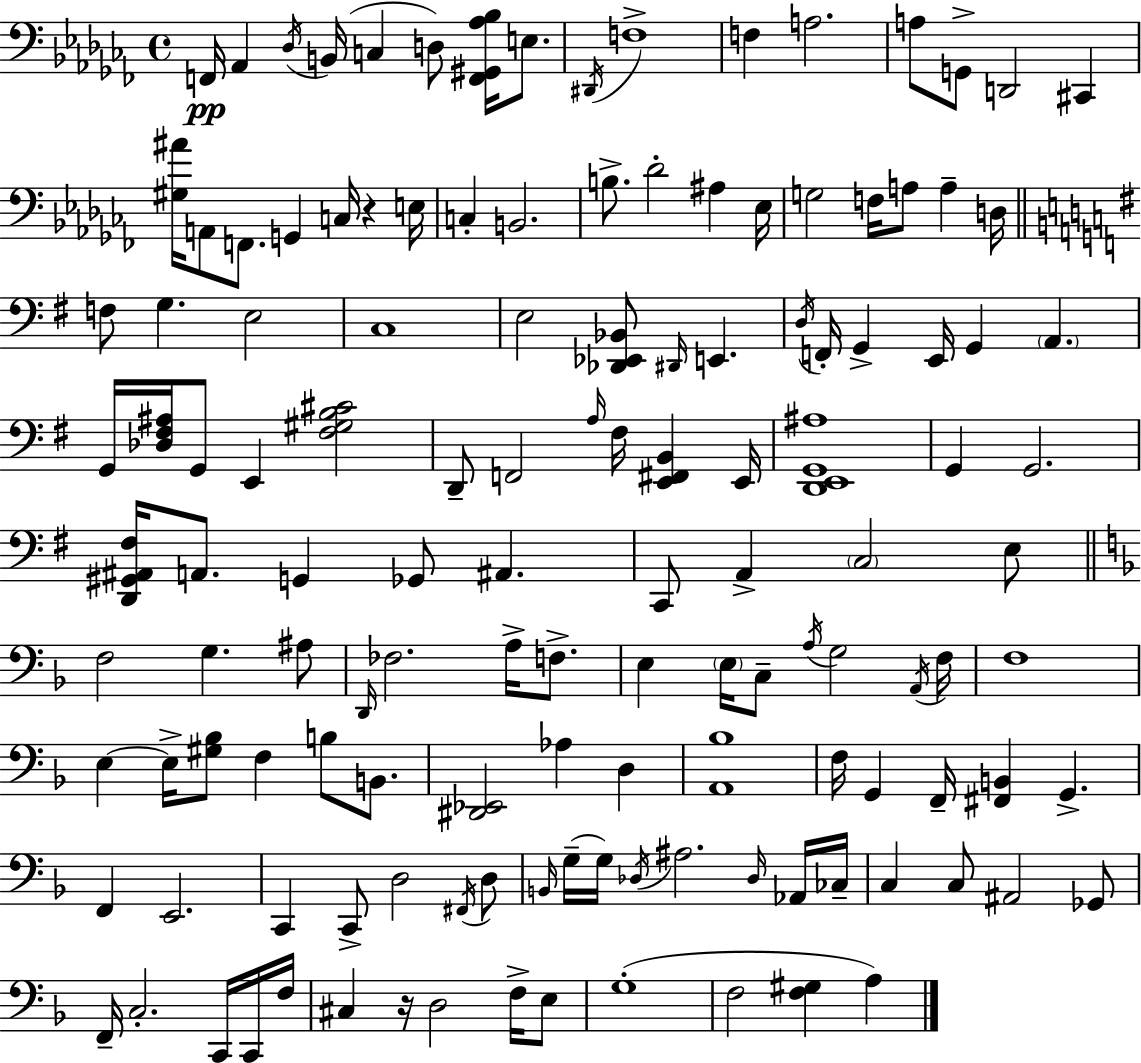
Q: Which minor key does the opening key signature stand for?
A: Ab minor